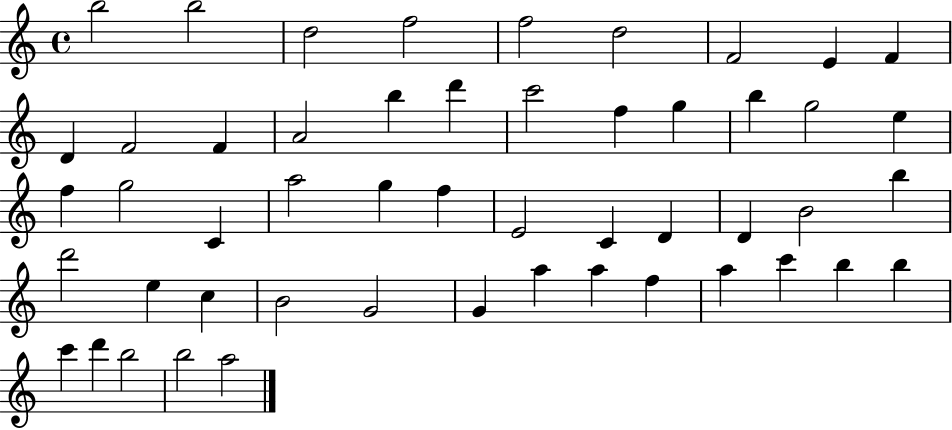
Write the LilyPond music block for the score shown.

{
  \clef treble
  \time 4/4
  \defaultTimeSignature
  \key c \major
  b''2 b''2 | d''2 f''2 | f''2 d''2 | f'2 e'4 f'4 | \break d'4 f'2 f'4 | a'2 b''4 d'''4 | c'''2 f''4 g''4 | b''4 g''2 e''4 | \break f''4 g''2 c'4 | a''2 g''4 f''4 | e'2 c'4 d'4 | d'4 b'2 b''4 | \break d'''2 e''4 c''4 | b'2 g'2 | g'4 a''4 a''4 f''4 | a''4 c'''4 b''4 b''4 | \break c'''4 d'''4 b''2 | b''2 a''2 | \bar "|."
}